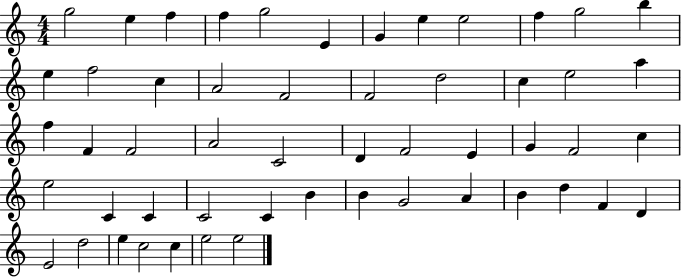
{
  \clef treble
  \numericTimeSignature
  \time 4/4
  \key c \major
  g''2 e''4 f''4 | f''4 g''2 e'4 | g'4 e''4 e''2 | f''4 g''2 b''4 | \break e''4 f''2 c''4 | a'2 f'2 | f'2 d''2 | c''4 e''2 a''4 | \break f''4 f'4 f'2 | a'2 c'2 | d'4 f'2 e'4 | g'4 f'2 c''4 | \break e''2 c'4 c'4 | c'2 c'4 b'4 | b'4 g'2 a'4 | b'4 d''4 f'4 d'4 | \break e'2 d''2 | e''4 c''2 c''4 | e''2 e''2 | \bar "|."
}